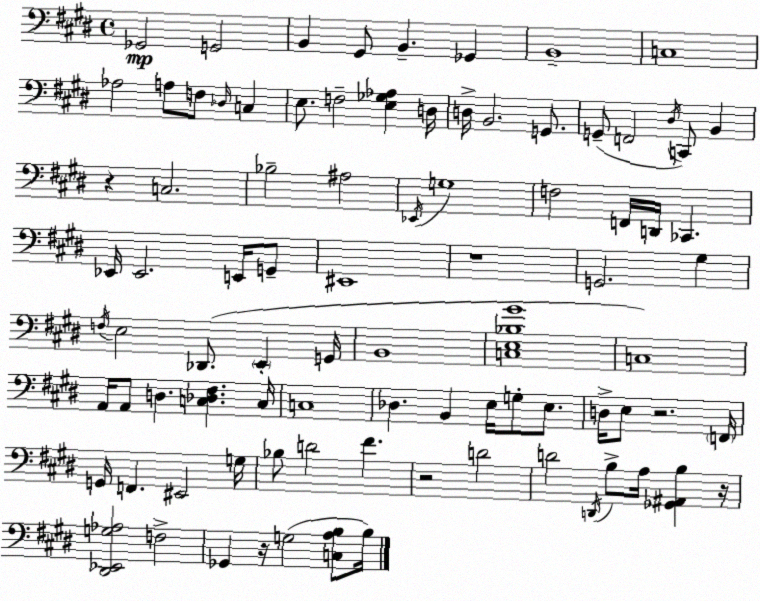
X:1
T:
M:C
L:1/8
K:E clef=bass
!mp!_G,,4 =G,,4 | B,,2 G,, !tenuto!B,,3 _G,,2 | !tenuto!B,,8 | =C,8 |
_A,4 =A, =F, {_D,/2} =C,2 | E,3/2 !tenuto!=F,4 [E,_G,_A,]2 =D,/2 | !accent!=D,/2 B,,6 =G,,3/2 | (!tenuto!=G,, =F,,4 {/D,/2} =C,,) B,,2 |
z2 =C,6 | !tenuto!_B,4 ^A,4 | {/_E,,/2} =G,8 | =F,4 =F,,/2 =D,,/2 _C,,3 |
_E,,/2 _E,,6 =E,,/2 !tenuto!=G,, | ^E,,8 | z8 | =G,,6 ^G,2 |
{/=F,/2} E,4 (_D,,3/2 .E,,2 =G,,/2 | B,,8 | [=C,E,_B,G]8 | =C,8) |
A,,/2 A,, =D,3 [=C,_D,F,]3 =C,/2 | =C,8 | _D,3 B,,2 E,/2 .=G, E,3/2 | !accent!=D,/2 E, z6 =F,,/2 |
=G,,/2 =F,,3 ^E,,4 =G,/2 | _B, =D4 F3 | z4 =D4 | =D4 {/=D,,/2} !accent!B, A,/2 [_G,,^A,,B,]2 z/2 |
[D,,_E,,=G,_A,]4 !accent!=F,4 | _G,,2 z/2 (=G,4 [=C,A,B,] B,/2) |]